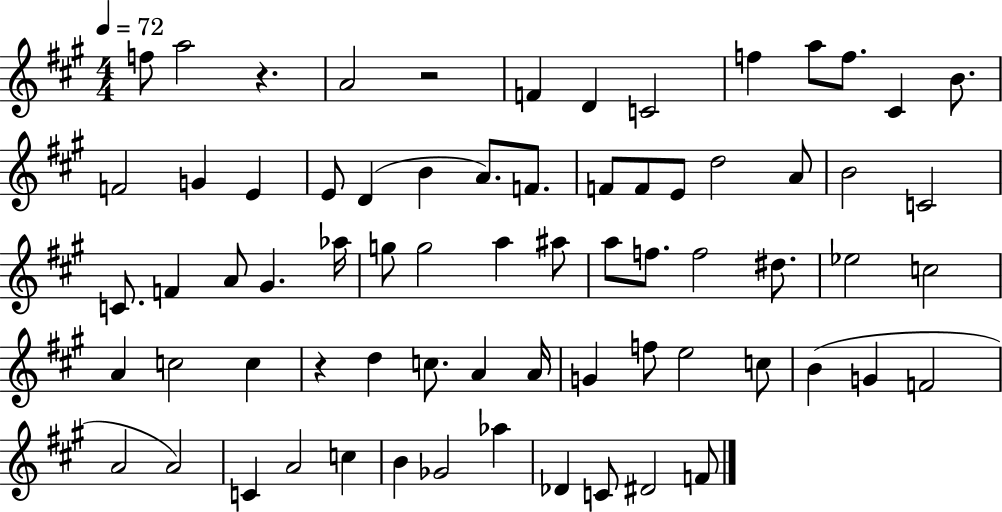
X:1
T:
M:4/4
L:1/8
Q:1/4=72
K:A
=f a4 z3 | A4 z4 | =F2 D2 =C4 | =f2 a =f3/2 C2 B3/2 |
=F4 =G2 E2 | E (D2 B2 A3/2) =F3/2 | =F =F E d4 A | B4 =C4 |
=C3/2 =F2 A G3 _a/2 | =g =g4 a2 ^a | a =f3/2 =f4 ^d3/2 | _e4 =c4 |
A2 =c4 =c2 | z2 d2 =c3/2 A2 A/2 | =G2 =f e4 =c | (B2 =G2 =F4 |
A4 A4) | =C2 A4 =c2 | B2 _G4 _a2 | _D2 =C ^D4 =F |]